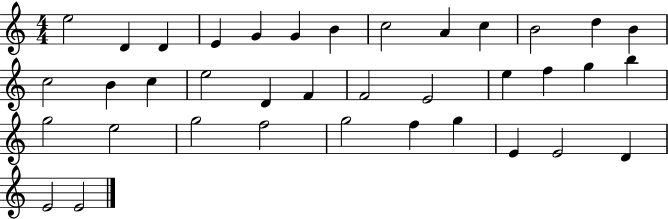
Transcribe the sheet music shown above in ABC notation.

X:1
T:
M:4/4
L:1/8
K:C
e4 D2 D2 | E2 G2 G2 B2 | c4 A2 c2 | B4 d2 B2 |
c4 B2 c2 | e4 D2 F2 | F4 E4 | e2 f2 g2 b2 |
g4 e4 | g4 f4 | g4 f2 g2 | E2 E4 D2 |
E4 E4 |]